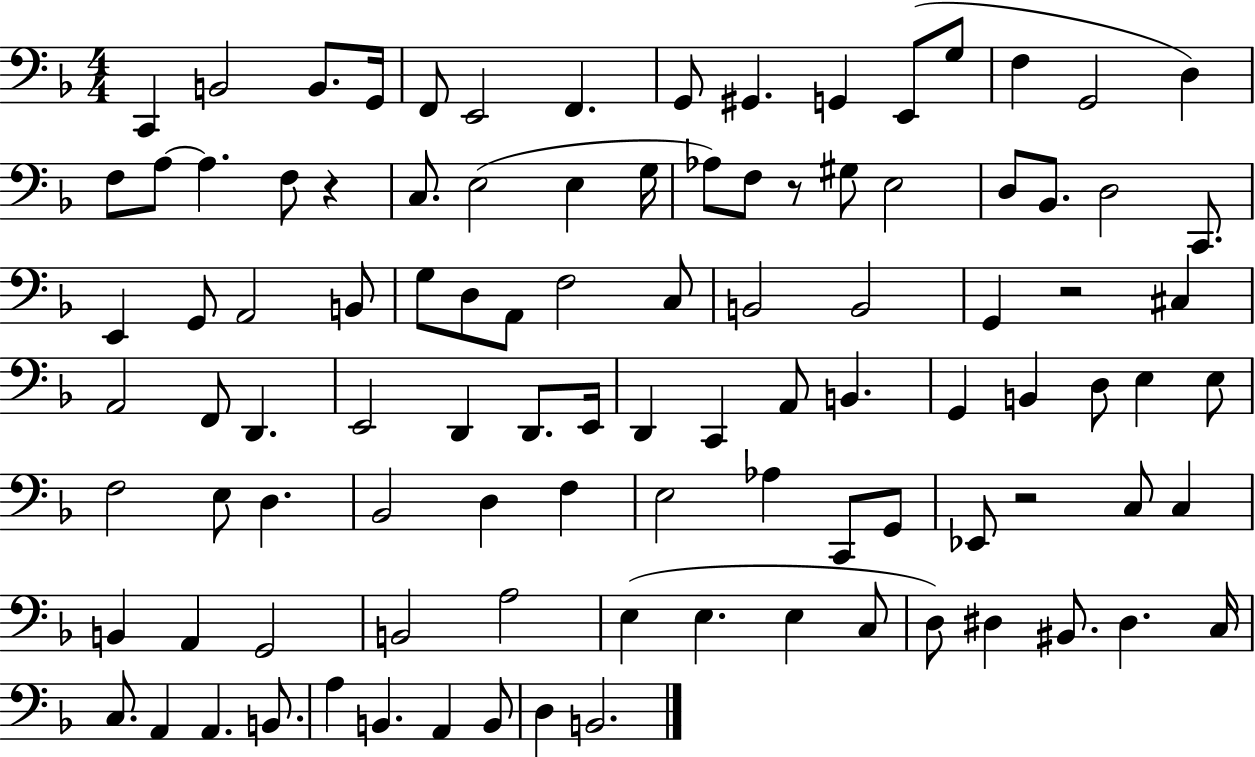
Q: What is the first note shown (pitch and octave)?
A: C2